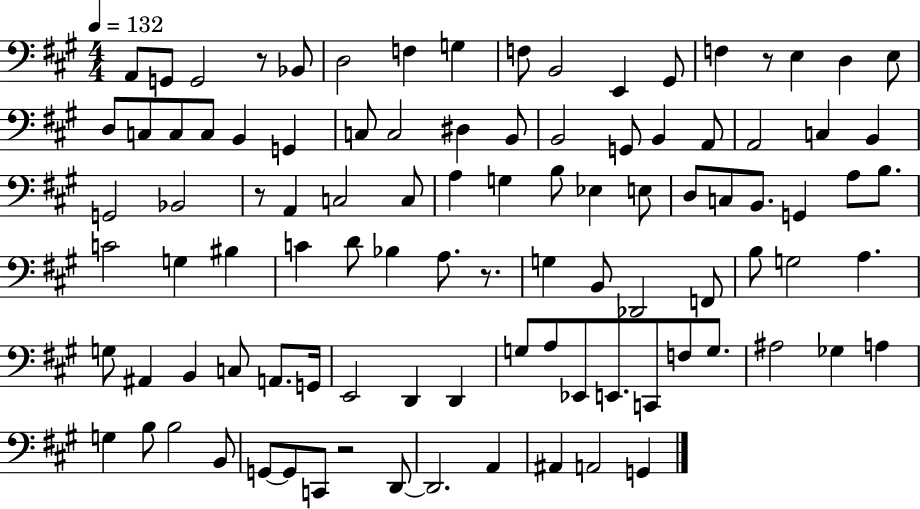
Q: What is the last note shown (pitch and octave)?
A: G2